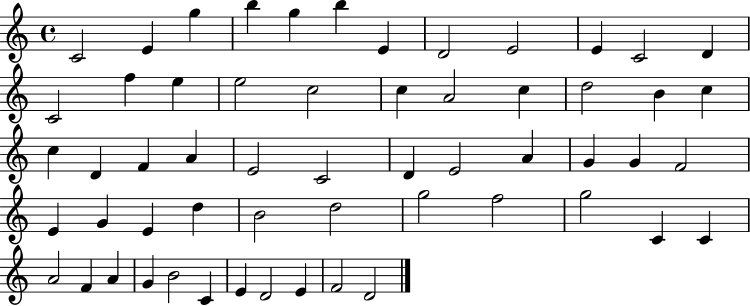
X:1
T:
M:C
L:1/8
K:C
C4 E2 g2 | b2 g2 b2 E2 | D4 E4 | E2 C4 D2 |
C4 f2 e2 | e4 c4 | c2 A4 c2 | d4 B2 c2 |
c2 D2 F2 A2 | E4 C4 | D2 E4 A2 | G2 G2 F4 |
E2 G2 E2 d2 | B4 d4 | g4 f4 | g4 C2 C2 |
A4 F2 A2 | G2 B4 C2 | E2 D4 E2 | F4 D4 |]